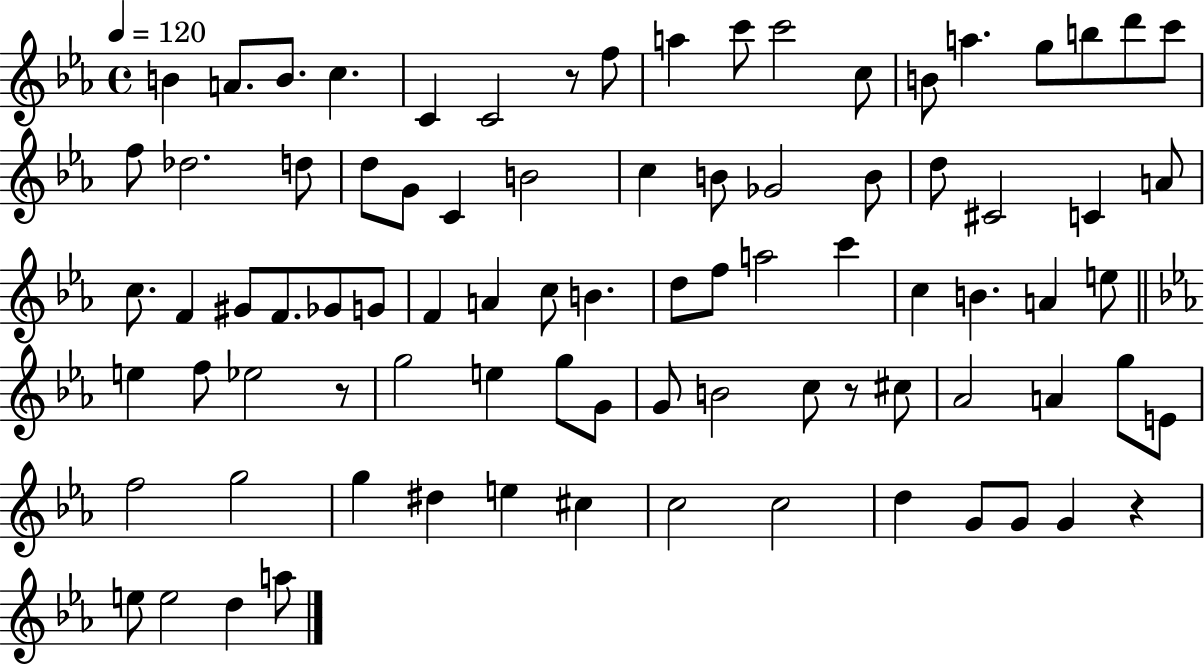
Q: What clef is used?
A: treble